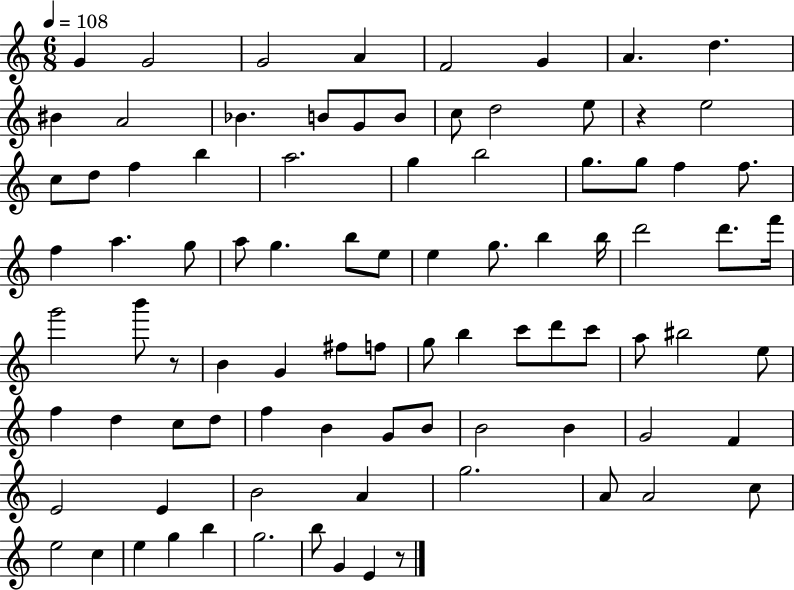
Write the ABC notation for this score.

X:1
T:
M:6/8
L:1/8
Q:1/4=108
K:C
G2 G4 | G4 A2 | F4 G2 | A3 d3 |
^B2 A4 | _B3 =B G =B | c d4 e | z2 e4 |
c d f2 b2 | a6 | g2 b4 | g3/2 g f2 f3/2 |
f2 a3 g | a g3 b e | e2 g3/2 b2 b/2 | d'4 d'3/2 f'/2 |
g'4 b' z | B2 G2 ^f =f | g b2 c' d' c' | a ^b4 e |
f2 d2 c d | f2 B2 G B | B4 B2 | G4 F2 |
E4 E2 | B4 A2 | g6 | A A4 c |
e4 c2 | e2 g2 b2 | g6 | b G2 E2 z |]